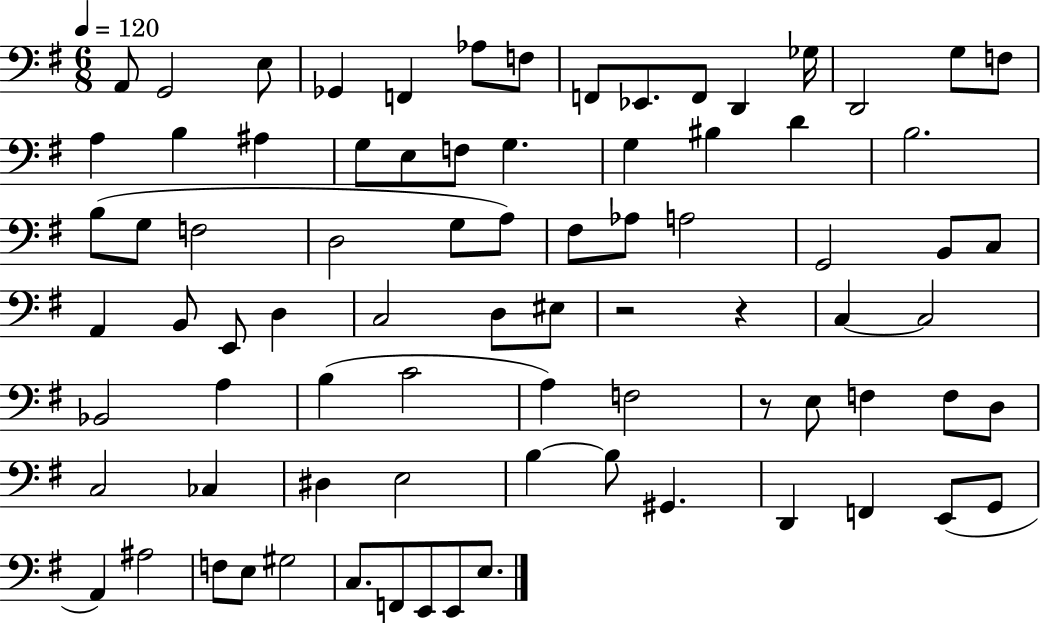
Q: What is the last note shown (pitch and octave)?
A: E3